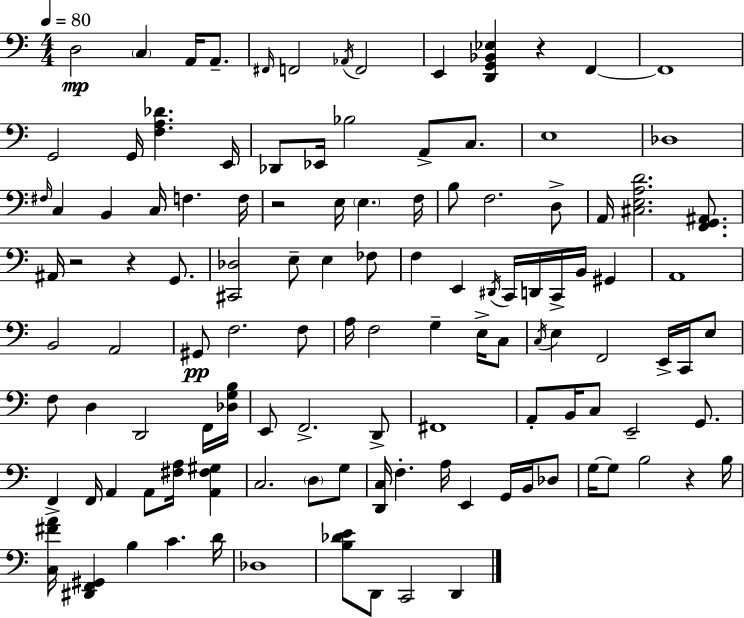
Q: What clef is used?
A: bass